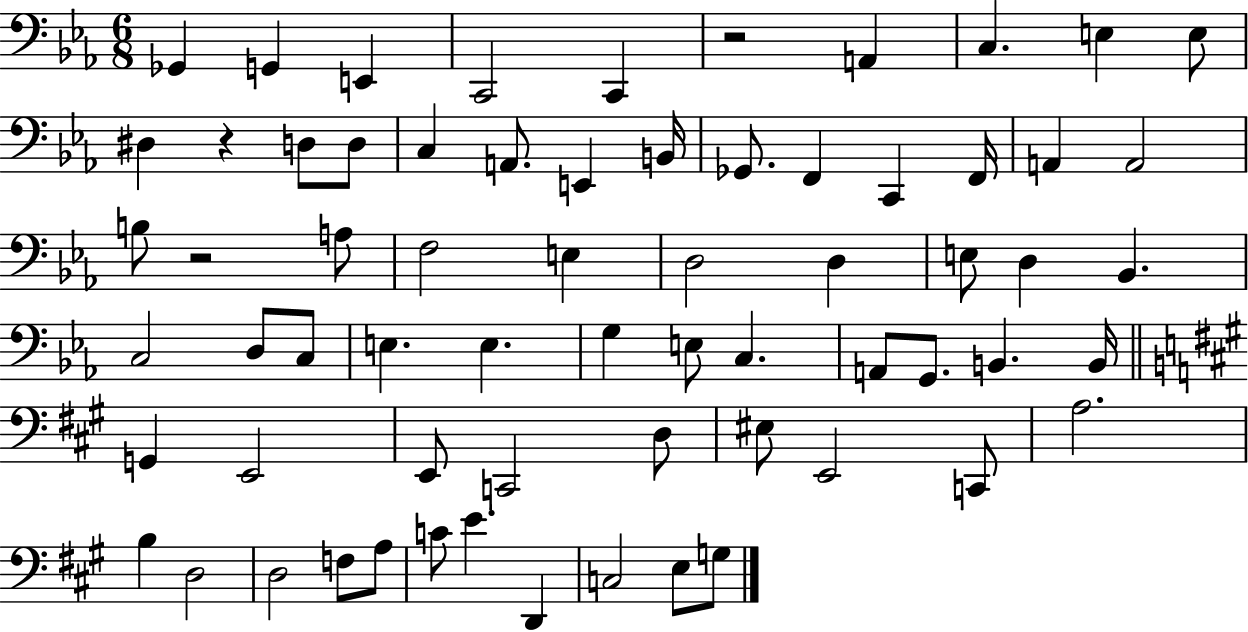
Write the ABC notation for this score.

X:1
T:
M:6/8
L:1/8
K:Eb clef=bass
_G,,2 =G,,2 =E,,2 | C,,4 C,,2 | z4 =A,,2 | C,3 =E,2 =E, |
^D,2 z2 =D, =D, | C,2 =A,,3/2 =E,,2 =B,,/2 | _G,,3/2 F,,2 C,,2 F,,/2 | =A,,2 =A,,4 |
=B, z4 =A, | F,4 =E,2 | D,4 D,2 | =E, D,2 B,,3 |
C,4 D, C, | =E,3 =E,3 | G,2 =E, C,3 | =A,, G,,3/2 =B,,3 =B,,/2 ||
K:A clef=bass
=G,,2 E,,4 | E,, =C,,4 D, | ^E, =E,,4 =C,, | A,6 |
B,2 D,4 | D,4 =F, A, | =C E3 D,,2 | =C,4 E, =G, |]